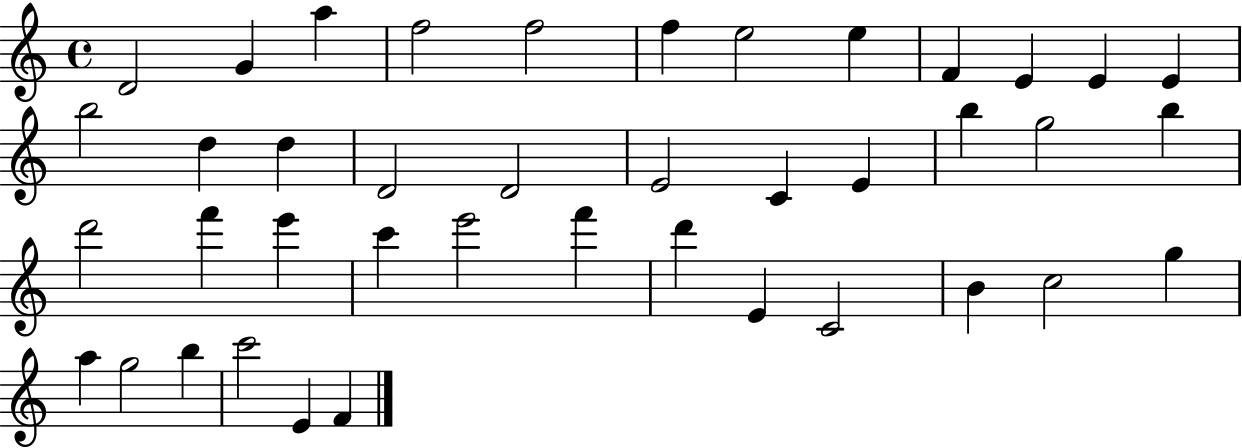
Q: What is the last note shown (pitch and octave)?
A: F4